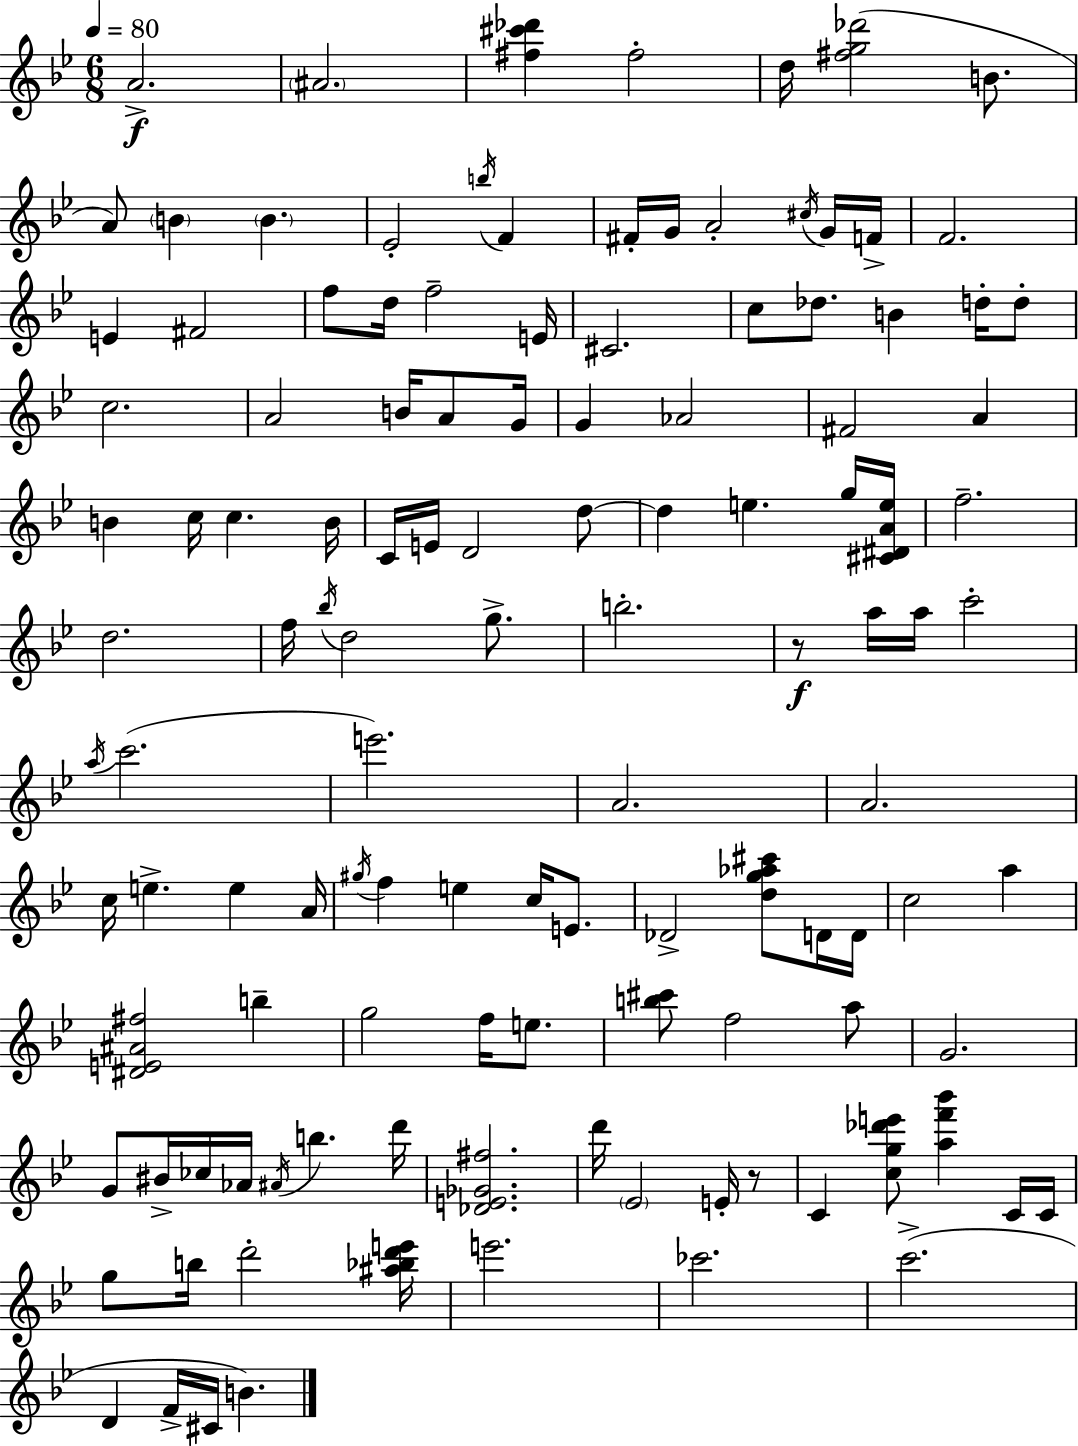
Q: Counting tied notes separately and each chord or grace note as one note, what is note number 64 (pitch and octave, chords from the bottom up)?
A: A5